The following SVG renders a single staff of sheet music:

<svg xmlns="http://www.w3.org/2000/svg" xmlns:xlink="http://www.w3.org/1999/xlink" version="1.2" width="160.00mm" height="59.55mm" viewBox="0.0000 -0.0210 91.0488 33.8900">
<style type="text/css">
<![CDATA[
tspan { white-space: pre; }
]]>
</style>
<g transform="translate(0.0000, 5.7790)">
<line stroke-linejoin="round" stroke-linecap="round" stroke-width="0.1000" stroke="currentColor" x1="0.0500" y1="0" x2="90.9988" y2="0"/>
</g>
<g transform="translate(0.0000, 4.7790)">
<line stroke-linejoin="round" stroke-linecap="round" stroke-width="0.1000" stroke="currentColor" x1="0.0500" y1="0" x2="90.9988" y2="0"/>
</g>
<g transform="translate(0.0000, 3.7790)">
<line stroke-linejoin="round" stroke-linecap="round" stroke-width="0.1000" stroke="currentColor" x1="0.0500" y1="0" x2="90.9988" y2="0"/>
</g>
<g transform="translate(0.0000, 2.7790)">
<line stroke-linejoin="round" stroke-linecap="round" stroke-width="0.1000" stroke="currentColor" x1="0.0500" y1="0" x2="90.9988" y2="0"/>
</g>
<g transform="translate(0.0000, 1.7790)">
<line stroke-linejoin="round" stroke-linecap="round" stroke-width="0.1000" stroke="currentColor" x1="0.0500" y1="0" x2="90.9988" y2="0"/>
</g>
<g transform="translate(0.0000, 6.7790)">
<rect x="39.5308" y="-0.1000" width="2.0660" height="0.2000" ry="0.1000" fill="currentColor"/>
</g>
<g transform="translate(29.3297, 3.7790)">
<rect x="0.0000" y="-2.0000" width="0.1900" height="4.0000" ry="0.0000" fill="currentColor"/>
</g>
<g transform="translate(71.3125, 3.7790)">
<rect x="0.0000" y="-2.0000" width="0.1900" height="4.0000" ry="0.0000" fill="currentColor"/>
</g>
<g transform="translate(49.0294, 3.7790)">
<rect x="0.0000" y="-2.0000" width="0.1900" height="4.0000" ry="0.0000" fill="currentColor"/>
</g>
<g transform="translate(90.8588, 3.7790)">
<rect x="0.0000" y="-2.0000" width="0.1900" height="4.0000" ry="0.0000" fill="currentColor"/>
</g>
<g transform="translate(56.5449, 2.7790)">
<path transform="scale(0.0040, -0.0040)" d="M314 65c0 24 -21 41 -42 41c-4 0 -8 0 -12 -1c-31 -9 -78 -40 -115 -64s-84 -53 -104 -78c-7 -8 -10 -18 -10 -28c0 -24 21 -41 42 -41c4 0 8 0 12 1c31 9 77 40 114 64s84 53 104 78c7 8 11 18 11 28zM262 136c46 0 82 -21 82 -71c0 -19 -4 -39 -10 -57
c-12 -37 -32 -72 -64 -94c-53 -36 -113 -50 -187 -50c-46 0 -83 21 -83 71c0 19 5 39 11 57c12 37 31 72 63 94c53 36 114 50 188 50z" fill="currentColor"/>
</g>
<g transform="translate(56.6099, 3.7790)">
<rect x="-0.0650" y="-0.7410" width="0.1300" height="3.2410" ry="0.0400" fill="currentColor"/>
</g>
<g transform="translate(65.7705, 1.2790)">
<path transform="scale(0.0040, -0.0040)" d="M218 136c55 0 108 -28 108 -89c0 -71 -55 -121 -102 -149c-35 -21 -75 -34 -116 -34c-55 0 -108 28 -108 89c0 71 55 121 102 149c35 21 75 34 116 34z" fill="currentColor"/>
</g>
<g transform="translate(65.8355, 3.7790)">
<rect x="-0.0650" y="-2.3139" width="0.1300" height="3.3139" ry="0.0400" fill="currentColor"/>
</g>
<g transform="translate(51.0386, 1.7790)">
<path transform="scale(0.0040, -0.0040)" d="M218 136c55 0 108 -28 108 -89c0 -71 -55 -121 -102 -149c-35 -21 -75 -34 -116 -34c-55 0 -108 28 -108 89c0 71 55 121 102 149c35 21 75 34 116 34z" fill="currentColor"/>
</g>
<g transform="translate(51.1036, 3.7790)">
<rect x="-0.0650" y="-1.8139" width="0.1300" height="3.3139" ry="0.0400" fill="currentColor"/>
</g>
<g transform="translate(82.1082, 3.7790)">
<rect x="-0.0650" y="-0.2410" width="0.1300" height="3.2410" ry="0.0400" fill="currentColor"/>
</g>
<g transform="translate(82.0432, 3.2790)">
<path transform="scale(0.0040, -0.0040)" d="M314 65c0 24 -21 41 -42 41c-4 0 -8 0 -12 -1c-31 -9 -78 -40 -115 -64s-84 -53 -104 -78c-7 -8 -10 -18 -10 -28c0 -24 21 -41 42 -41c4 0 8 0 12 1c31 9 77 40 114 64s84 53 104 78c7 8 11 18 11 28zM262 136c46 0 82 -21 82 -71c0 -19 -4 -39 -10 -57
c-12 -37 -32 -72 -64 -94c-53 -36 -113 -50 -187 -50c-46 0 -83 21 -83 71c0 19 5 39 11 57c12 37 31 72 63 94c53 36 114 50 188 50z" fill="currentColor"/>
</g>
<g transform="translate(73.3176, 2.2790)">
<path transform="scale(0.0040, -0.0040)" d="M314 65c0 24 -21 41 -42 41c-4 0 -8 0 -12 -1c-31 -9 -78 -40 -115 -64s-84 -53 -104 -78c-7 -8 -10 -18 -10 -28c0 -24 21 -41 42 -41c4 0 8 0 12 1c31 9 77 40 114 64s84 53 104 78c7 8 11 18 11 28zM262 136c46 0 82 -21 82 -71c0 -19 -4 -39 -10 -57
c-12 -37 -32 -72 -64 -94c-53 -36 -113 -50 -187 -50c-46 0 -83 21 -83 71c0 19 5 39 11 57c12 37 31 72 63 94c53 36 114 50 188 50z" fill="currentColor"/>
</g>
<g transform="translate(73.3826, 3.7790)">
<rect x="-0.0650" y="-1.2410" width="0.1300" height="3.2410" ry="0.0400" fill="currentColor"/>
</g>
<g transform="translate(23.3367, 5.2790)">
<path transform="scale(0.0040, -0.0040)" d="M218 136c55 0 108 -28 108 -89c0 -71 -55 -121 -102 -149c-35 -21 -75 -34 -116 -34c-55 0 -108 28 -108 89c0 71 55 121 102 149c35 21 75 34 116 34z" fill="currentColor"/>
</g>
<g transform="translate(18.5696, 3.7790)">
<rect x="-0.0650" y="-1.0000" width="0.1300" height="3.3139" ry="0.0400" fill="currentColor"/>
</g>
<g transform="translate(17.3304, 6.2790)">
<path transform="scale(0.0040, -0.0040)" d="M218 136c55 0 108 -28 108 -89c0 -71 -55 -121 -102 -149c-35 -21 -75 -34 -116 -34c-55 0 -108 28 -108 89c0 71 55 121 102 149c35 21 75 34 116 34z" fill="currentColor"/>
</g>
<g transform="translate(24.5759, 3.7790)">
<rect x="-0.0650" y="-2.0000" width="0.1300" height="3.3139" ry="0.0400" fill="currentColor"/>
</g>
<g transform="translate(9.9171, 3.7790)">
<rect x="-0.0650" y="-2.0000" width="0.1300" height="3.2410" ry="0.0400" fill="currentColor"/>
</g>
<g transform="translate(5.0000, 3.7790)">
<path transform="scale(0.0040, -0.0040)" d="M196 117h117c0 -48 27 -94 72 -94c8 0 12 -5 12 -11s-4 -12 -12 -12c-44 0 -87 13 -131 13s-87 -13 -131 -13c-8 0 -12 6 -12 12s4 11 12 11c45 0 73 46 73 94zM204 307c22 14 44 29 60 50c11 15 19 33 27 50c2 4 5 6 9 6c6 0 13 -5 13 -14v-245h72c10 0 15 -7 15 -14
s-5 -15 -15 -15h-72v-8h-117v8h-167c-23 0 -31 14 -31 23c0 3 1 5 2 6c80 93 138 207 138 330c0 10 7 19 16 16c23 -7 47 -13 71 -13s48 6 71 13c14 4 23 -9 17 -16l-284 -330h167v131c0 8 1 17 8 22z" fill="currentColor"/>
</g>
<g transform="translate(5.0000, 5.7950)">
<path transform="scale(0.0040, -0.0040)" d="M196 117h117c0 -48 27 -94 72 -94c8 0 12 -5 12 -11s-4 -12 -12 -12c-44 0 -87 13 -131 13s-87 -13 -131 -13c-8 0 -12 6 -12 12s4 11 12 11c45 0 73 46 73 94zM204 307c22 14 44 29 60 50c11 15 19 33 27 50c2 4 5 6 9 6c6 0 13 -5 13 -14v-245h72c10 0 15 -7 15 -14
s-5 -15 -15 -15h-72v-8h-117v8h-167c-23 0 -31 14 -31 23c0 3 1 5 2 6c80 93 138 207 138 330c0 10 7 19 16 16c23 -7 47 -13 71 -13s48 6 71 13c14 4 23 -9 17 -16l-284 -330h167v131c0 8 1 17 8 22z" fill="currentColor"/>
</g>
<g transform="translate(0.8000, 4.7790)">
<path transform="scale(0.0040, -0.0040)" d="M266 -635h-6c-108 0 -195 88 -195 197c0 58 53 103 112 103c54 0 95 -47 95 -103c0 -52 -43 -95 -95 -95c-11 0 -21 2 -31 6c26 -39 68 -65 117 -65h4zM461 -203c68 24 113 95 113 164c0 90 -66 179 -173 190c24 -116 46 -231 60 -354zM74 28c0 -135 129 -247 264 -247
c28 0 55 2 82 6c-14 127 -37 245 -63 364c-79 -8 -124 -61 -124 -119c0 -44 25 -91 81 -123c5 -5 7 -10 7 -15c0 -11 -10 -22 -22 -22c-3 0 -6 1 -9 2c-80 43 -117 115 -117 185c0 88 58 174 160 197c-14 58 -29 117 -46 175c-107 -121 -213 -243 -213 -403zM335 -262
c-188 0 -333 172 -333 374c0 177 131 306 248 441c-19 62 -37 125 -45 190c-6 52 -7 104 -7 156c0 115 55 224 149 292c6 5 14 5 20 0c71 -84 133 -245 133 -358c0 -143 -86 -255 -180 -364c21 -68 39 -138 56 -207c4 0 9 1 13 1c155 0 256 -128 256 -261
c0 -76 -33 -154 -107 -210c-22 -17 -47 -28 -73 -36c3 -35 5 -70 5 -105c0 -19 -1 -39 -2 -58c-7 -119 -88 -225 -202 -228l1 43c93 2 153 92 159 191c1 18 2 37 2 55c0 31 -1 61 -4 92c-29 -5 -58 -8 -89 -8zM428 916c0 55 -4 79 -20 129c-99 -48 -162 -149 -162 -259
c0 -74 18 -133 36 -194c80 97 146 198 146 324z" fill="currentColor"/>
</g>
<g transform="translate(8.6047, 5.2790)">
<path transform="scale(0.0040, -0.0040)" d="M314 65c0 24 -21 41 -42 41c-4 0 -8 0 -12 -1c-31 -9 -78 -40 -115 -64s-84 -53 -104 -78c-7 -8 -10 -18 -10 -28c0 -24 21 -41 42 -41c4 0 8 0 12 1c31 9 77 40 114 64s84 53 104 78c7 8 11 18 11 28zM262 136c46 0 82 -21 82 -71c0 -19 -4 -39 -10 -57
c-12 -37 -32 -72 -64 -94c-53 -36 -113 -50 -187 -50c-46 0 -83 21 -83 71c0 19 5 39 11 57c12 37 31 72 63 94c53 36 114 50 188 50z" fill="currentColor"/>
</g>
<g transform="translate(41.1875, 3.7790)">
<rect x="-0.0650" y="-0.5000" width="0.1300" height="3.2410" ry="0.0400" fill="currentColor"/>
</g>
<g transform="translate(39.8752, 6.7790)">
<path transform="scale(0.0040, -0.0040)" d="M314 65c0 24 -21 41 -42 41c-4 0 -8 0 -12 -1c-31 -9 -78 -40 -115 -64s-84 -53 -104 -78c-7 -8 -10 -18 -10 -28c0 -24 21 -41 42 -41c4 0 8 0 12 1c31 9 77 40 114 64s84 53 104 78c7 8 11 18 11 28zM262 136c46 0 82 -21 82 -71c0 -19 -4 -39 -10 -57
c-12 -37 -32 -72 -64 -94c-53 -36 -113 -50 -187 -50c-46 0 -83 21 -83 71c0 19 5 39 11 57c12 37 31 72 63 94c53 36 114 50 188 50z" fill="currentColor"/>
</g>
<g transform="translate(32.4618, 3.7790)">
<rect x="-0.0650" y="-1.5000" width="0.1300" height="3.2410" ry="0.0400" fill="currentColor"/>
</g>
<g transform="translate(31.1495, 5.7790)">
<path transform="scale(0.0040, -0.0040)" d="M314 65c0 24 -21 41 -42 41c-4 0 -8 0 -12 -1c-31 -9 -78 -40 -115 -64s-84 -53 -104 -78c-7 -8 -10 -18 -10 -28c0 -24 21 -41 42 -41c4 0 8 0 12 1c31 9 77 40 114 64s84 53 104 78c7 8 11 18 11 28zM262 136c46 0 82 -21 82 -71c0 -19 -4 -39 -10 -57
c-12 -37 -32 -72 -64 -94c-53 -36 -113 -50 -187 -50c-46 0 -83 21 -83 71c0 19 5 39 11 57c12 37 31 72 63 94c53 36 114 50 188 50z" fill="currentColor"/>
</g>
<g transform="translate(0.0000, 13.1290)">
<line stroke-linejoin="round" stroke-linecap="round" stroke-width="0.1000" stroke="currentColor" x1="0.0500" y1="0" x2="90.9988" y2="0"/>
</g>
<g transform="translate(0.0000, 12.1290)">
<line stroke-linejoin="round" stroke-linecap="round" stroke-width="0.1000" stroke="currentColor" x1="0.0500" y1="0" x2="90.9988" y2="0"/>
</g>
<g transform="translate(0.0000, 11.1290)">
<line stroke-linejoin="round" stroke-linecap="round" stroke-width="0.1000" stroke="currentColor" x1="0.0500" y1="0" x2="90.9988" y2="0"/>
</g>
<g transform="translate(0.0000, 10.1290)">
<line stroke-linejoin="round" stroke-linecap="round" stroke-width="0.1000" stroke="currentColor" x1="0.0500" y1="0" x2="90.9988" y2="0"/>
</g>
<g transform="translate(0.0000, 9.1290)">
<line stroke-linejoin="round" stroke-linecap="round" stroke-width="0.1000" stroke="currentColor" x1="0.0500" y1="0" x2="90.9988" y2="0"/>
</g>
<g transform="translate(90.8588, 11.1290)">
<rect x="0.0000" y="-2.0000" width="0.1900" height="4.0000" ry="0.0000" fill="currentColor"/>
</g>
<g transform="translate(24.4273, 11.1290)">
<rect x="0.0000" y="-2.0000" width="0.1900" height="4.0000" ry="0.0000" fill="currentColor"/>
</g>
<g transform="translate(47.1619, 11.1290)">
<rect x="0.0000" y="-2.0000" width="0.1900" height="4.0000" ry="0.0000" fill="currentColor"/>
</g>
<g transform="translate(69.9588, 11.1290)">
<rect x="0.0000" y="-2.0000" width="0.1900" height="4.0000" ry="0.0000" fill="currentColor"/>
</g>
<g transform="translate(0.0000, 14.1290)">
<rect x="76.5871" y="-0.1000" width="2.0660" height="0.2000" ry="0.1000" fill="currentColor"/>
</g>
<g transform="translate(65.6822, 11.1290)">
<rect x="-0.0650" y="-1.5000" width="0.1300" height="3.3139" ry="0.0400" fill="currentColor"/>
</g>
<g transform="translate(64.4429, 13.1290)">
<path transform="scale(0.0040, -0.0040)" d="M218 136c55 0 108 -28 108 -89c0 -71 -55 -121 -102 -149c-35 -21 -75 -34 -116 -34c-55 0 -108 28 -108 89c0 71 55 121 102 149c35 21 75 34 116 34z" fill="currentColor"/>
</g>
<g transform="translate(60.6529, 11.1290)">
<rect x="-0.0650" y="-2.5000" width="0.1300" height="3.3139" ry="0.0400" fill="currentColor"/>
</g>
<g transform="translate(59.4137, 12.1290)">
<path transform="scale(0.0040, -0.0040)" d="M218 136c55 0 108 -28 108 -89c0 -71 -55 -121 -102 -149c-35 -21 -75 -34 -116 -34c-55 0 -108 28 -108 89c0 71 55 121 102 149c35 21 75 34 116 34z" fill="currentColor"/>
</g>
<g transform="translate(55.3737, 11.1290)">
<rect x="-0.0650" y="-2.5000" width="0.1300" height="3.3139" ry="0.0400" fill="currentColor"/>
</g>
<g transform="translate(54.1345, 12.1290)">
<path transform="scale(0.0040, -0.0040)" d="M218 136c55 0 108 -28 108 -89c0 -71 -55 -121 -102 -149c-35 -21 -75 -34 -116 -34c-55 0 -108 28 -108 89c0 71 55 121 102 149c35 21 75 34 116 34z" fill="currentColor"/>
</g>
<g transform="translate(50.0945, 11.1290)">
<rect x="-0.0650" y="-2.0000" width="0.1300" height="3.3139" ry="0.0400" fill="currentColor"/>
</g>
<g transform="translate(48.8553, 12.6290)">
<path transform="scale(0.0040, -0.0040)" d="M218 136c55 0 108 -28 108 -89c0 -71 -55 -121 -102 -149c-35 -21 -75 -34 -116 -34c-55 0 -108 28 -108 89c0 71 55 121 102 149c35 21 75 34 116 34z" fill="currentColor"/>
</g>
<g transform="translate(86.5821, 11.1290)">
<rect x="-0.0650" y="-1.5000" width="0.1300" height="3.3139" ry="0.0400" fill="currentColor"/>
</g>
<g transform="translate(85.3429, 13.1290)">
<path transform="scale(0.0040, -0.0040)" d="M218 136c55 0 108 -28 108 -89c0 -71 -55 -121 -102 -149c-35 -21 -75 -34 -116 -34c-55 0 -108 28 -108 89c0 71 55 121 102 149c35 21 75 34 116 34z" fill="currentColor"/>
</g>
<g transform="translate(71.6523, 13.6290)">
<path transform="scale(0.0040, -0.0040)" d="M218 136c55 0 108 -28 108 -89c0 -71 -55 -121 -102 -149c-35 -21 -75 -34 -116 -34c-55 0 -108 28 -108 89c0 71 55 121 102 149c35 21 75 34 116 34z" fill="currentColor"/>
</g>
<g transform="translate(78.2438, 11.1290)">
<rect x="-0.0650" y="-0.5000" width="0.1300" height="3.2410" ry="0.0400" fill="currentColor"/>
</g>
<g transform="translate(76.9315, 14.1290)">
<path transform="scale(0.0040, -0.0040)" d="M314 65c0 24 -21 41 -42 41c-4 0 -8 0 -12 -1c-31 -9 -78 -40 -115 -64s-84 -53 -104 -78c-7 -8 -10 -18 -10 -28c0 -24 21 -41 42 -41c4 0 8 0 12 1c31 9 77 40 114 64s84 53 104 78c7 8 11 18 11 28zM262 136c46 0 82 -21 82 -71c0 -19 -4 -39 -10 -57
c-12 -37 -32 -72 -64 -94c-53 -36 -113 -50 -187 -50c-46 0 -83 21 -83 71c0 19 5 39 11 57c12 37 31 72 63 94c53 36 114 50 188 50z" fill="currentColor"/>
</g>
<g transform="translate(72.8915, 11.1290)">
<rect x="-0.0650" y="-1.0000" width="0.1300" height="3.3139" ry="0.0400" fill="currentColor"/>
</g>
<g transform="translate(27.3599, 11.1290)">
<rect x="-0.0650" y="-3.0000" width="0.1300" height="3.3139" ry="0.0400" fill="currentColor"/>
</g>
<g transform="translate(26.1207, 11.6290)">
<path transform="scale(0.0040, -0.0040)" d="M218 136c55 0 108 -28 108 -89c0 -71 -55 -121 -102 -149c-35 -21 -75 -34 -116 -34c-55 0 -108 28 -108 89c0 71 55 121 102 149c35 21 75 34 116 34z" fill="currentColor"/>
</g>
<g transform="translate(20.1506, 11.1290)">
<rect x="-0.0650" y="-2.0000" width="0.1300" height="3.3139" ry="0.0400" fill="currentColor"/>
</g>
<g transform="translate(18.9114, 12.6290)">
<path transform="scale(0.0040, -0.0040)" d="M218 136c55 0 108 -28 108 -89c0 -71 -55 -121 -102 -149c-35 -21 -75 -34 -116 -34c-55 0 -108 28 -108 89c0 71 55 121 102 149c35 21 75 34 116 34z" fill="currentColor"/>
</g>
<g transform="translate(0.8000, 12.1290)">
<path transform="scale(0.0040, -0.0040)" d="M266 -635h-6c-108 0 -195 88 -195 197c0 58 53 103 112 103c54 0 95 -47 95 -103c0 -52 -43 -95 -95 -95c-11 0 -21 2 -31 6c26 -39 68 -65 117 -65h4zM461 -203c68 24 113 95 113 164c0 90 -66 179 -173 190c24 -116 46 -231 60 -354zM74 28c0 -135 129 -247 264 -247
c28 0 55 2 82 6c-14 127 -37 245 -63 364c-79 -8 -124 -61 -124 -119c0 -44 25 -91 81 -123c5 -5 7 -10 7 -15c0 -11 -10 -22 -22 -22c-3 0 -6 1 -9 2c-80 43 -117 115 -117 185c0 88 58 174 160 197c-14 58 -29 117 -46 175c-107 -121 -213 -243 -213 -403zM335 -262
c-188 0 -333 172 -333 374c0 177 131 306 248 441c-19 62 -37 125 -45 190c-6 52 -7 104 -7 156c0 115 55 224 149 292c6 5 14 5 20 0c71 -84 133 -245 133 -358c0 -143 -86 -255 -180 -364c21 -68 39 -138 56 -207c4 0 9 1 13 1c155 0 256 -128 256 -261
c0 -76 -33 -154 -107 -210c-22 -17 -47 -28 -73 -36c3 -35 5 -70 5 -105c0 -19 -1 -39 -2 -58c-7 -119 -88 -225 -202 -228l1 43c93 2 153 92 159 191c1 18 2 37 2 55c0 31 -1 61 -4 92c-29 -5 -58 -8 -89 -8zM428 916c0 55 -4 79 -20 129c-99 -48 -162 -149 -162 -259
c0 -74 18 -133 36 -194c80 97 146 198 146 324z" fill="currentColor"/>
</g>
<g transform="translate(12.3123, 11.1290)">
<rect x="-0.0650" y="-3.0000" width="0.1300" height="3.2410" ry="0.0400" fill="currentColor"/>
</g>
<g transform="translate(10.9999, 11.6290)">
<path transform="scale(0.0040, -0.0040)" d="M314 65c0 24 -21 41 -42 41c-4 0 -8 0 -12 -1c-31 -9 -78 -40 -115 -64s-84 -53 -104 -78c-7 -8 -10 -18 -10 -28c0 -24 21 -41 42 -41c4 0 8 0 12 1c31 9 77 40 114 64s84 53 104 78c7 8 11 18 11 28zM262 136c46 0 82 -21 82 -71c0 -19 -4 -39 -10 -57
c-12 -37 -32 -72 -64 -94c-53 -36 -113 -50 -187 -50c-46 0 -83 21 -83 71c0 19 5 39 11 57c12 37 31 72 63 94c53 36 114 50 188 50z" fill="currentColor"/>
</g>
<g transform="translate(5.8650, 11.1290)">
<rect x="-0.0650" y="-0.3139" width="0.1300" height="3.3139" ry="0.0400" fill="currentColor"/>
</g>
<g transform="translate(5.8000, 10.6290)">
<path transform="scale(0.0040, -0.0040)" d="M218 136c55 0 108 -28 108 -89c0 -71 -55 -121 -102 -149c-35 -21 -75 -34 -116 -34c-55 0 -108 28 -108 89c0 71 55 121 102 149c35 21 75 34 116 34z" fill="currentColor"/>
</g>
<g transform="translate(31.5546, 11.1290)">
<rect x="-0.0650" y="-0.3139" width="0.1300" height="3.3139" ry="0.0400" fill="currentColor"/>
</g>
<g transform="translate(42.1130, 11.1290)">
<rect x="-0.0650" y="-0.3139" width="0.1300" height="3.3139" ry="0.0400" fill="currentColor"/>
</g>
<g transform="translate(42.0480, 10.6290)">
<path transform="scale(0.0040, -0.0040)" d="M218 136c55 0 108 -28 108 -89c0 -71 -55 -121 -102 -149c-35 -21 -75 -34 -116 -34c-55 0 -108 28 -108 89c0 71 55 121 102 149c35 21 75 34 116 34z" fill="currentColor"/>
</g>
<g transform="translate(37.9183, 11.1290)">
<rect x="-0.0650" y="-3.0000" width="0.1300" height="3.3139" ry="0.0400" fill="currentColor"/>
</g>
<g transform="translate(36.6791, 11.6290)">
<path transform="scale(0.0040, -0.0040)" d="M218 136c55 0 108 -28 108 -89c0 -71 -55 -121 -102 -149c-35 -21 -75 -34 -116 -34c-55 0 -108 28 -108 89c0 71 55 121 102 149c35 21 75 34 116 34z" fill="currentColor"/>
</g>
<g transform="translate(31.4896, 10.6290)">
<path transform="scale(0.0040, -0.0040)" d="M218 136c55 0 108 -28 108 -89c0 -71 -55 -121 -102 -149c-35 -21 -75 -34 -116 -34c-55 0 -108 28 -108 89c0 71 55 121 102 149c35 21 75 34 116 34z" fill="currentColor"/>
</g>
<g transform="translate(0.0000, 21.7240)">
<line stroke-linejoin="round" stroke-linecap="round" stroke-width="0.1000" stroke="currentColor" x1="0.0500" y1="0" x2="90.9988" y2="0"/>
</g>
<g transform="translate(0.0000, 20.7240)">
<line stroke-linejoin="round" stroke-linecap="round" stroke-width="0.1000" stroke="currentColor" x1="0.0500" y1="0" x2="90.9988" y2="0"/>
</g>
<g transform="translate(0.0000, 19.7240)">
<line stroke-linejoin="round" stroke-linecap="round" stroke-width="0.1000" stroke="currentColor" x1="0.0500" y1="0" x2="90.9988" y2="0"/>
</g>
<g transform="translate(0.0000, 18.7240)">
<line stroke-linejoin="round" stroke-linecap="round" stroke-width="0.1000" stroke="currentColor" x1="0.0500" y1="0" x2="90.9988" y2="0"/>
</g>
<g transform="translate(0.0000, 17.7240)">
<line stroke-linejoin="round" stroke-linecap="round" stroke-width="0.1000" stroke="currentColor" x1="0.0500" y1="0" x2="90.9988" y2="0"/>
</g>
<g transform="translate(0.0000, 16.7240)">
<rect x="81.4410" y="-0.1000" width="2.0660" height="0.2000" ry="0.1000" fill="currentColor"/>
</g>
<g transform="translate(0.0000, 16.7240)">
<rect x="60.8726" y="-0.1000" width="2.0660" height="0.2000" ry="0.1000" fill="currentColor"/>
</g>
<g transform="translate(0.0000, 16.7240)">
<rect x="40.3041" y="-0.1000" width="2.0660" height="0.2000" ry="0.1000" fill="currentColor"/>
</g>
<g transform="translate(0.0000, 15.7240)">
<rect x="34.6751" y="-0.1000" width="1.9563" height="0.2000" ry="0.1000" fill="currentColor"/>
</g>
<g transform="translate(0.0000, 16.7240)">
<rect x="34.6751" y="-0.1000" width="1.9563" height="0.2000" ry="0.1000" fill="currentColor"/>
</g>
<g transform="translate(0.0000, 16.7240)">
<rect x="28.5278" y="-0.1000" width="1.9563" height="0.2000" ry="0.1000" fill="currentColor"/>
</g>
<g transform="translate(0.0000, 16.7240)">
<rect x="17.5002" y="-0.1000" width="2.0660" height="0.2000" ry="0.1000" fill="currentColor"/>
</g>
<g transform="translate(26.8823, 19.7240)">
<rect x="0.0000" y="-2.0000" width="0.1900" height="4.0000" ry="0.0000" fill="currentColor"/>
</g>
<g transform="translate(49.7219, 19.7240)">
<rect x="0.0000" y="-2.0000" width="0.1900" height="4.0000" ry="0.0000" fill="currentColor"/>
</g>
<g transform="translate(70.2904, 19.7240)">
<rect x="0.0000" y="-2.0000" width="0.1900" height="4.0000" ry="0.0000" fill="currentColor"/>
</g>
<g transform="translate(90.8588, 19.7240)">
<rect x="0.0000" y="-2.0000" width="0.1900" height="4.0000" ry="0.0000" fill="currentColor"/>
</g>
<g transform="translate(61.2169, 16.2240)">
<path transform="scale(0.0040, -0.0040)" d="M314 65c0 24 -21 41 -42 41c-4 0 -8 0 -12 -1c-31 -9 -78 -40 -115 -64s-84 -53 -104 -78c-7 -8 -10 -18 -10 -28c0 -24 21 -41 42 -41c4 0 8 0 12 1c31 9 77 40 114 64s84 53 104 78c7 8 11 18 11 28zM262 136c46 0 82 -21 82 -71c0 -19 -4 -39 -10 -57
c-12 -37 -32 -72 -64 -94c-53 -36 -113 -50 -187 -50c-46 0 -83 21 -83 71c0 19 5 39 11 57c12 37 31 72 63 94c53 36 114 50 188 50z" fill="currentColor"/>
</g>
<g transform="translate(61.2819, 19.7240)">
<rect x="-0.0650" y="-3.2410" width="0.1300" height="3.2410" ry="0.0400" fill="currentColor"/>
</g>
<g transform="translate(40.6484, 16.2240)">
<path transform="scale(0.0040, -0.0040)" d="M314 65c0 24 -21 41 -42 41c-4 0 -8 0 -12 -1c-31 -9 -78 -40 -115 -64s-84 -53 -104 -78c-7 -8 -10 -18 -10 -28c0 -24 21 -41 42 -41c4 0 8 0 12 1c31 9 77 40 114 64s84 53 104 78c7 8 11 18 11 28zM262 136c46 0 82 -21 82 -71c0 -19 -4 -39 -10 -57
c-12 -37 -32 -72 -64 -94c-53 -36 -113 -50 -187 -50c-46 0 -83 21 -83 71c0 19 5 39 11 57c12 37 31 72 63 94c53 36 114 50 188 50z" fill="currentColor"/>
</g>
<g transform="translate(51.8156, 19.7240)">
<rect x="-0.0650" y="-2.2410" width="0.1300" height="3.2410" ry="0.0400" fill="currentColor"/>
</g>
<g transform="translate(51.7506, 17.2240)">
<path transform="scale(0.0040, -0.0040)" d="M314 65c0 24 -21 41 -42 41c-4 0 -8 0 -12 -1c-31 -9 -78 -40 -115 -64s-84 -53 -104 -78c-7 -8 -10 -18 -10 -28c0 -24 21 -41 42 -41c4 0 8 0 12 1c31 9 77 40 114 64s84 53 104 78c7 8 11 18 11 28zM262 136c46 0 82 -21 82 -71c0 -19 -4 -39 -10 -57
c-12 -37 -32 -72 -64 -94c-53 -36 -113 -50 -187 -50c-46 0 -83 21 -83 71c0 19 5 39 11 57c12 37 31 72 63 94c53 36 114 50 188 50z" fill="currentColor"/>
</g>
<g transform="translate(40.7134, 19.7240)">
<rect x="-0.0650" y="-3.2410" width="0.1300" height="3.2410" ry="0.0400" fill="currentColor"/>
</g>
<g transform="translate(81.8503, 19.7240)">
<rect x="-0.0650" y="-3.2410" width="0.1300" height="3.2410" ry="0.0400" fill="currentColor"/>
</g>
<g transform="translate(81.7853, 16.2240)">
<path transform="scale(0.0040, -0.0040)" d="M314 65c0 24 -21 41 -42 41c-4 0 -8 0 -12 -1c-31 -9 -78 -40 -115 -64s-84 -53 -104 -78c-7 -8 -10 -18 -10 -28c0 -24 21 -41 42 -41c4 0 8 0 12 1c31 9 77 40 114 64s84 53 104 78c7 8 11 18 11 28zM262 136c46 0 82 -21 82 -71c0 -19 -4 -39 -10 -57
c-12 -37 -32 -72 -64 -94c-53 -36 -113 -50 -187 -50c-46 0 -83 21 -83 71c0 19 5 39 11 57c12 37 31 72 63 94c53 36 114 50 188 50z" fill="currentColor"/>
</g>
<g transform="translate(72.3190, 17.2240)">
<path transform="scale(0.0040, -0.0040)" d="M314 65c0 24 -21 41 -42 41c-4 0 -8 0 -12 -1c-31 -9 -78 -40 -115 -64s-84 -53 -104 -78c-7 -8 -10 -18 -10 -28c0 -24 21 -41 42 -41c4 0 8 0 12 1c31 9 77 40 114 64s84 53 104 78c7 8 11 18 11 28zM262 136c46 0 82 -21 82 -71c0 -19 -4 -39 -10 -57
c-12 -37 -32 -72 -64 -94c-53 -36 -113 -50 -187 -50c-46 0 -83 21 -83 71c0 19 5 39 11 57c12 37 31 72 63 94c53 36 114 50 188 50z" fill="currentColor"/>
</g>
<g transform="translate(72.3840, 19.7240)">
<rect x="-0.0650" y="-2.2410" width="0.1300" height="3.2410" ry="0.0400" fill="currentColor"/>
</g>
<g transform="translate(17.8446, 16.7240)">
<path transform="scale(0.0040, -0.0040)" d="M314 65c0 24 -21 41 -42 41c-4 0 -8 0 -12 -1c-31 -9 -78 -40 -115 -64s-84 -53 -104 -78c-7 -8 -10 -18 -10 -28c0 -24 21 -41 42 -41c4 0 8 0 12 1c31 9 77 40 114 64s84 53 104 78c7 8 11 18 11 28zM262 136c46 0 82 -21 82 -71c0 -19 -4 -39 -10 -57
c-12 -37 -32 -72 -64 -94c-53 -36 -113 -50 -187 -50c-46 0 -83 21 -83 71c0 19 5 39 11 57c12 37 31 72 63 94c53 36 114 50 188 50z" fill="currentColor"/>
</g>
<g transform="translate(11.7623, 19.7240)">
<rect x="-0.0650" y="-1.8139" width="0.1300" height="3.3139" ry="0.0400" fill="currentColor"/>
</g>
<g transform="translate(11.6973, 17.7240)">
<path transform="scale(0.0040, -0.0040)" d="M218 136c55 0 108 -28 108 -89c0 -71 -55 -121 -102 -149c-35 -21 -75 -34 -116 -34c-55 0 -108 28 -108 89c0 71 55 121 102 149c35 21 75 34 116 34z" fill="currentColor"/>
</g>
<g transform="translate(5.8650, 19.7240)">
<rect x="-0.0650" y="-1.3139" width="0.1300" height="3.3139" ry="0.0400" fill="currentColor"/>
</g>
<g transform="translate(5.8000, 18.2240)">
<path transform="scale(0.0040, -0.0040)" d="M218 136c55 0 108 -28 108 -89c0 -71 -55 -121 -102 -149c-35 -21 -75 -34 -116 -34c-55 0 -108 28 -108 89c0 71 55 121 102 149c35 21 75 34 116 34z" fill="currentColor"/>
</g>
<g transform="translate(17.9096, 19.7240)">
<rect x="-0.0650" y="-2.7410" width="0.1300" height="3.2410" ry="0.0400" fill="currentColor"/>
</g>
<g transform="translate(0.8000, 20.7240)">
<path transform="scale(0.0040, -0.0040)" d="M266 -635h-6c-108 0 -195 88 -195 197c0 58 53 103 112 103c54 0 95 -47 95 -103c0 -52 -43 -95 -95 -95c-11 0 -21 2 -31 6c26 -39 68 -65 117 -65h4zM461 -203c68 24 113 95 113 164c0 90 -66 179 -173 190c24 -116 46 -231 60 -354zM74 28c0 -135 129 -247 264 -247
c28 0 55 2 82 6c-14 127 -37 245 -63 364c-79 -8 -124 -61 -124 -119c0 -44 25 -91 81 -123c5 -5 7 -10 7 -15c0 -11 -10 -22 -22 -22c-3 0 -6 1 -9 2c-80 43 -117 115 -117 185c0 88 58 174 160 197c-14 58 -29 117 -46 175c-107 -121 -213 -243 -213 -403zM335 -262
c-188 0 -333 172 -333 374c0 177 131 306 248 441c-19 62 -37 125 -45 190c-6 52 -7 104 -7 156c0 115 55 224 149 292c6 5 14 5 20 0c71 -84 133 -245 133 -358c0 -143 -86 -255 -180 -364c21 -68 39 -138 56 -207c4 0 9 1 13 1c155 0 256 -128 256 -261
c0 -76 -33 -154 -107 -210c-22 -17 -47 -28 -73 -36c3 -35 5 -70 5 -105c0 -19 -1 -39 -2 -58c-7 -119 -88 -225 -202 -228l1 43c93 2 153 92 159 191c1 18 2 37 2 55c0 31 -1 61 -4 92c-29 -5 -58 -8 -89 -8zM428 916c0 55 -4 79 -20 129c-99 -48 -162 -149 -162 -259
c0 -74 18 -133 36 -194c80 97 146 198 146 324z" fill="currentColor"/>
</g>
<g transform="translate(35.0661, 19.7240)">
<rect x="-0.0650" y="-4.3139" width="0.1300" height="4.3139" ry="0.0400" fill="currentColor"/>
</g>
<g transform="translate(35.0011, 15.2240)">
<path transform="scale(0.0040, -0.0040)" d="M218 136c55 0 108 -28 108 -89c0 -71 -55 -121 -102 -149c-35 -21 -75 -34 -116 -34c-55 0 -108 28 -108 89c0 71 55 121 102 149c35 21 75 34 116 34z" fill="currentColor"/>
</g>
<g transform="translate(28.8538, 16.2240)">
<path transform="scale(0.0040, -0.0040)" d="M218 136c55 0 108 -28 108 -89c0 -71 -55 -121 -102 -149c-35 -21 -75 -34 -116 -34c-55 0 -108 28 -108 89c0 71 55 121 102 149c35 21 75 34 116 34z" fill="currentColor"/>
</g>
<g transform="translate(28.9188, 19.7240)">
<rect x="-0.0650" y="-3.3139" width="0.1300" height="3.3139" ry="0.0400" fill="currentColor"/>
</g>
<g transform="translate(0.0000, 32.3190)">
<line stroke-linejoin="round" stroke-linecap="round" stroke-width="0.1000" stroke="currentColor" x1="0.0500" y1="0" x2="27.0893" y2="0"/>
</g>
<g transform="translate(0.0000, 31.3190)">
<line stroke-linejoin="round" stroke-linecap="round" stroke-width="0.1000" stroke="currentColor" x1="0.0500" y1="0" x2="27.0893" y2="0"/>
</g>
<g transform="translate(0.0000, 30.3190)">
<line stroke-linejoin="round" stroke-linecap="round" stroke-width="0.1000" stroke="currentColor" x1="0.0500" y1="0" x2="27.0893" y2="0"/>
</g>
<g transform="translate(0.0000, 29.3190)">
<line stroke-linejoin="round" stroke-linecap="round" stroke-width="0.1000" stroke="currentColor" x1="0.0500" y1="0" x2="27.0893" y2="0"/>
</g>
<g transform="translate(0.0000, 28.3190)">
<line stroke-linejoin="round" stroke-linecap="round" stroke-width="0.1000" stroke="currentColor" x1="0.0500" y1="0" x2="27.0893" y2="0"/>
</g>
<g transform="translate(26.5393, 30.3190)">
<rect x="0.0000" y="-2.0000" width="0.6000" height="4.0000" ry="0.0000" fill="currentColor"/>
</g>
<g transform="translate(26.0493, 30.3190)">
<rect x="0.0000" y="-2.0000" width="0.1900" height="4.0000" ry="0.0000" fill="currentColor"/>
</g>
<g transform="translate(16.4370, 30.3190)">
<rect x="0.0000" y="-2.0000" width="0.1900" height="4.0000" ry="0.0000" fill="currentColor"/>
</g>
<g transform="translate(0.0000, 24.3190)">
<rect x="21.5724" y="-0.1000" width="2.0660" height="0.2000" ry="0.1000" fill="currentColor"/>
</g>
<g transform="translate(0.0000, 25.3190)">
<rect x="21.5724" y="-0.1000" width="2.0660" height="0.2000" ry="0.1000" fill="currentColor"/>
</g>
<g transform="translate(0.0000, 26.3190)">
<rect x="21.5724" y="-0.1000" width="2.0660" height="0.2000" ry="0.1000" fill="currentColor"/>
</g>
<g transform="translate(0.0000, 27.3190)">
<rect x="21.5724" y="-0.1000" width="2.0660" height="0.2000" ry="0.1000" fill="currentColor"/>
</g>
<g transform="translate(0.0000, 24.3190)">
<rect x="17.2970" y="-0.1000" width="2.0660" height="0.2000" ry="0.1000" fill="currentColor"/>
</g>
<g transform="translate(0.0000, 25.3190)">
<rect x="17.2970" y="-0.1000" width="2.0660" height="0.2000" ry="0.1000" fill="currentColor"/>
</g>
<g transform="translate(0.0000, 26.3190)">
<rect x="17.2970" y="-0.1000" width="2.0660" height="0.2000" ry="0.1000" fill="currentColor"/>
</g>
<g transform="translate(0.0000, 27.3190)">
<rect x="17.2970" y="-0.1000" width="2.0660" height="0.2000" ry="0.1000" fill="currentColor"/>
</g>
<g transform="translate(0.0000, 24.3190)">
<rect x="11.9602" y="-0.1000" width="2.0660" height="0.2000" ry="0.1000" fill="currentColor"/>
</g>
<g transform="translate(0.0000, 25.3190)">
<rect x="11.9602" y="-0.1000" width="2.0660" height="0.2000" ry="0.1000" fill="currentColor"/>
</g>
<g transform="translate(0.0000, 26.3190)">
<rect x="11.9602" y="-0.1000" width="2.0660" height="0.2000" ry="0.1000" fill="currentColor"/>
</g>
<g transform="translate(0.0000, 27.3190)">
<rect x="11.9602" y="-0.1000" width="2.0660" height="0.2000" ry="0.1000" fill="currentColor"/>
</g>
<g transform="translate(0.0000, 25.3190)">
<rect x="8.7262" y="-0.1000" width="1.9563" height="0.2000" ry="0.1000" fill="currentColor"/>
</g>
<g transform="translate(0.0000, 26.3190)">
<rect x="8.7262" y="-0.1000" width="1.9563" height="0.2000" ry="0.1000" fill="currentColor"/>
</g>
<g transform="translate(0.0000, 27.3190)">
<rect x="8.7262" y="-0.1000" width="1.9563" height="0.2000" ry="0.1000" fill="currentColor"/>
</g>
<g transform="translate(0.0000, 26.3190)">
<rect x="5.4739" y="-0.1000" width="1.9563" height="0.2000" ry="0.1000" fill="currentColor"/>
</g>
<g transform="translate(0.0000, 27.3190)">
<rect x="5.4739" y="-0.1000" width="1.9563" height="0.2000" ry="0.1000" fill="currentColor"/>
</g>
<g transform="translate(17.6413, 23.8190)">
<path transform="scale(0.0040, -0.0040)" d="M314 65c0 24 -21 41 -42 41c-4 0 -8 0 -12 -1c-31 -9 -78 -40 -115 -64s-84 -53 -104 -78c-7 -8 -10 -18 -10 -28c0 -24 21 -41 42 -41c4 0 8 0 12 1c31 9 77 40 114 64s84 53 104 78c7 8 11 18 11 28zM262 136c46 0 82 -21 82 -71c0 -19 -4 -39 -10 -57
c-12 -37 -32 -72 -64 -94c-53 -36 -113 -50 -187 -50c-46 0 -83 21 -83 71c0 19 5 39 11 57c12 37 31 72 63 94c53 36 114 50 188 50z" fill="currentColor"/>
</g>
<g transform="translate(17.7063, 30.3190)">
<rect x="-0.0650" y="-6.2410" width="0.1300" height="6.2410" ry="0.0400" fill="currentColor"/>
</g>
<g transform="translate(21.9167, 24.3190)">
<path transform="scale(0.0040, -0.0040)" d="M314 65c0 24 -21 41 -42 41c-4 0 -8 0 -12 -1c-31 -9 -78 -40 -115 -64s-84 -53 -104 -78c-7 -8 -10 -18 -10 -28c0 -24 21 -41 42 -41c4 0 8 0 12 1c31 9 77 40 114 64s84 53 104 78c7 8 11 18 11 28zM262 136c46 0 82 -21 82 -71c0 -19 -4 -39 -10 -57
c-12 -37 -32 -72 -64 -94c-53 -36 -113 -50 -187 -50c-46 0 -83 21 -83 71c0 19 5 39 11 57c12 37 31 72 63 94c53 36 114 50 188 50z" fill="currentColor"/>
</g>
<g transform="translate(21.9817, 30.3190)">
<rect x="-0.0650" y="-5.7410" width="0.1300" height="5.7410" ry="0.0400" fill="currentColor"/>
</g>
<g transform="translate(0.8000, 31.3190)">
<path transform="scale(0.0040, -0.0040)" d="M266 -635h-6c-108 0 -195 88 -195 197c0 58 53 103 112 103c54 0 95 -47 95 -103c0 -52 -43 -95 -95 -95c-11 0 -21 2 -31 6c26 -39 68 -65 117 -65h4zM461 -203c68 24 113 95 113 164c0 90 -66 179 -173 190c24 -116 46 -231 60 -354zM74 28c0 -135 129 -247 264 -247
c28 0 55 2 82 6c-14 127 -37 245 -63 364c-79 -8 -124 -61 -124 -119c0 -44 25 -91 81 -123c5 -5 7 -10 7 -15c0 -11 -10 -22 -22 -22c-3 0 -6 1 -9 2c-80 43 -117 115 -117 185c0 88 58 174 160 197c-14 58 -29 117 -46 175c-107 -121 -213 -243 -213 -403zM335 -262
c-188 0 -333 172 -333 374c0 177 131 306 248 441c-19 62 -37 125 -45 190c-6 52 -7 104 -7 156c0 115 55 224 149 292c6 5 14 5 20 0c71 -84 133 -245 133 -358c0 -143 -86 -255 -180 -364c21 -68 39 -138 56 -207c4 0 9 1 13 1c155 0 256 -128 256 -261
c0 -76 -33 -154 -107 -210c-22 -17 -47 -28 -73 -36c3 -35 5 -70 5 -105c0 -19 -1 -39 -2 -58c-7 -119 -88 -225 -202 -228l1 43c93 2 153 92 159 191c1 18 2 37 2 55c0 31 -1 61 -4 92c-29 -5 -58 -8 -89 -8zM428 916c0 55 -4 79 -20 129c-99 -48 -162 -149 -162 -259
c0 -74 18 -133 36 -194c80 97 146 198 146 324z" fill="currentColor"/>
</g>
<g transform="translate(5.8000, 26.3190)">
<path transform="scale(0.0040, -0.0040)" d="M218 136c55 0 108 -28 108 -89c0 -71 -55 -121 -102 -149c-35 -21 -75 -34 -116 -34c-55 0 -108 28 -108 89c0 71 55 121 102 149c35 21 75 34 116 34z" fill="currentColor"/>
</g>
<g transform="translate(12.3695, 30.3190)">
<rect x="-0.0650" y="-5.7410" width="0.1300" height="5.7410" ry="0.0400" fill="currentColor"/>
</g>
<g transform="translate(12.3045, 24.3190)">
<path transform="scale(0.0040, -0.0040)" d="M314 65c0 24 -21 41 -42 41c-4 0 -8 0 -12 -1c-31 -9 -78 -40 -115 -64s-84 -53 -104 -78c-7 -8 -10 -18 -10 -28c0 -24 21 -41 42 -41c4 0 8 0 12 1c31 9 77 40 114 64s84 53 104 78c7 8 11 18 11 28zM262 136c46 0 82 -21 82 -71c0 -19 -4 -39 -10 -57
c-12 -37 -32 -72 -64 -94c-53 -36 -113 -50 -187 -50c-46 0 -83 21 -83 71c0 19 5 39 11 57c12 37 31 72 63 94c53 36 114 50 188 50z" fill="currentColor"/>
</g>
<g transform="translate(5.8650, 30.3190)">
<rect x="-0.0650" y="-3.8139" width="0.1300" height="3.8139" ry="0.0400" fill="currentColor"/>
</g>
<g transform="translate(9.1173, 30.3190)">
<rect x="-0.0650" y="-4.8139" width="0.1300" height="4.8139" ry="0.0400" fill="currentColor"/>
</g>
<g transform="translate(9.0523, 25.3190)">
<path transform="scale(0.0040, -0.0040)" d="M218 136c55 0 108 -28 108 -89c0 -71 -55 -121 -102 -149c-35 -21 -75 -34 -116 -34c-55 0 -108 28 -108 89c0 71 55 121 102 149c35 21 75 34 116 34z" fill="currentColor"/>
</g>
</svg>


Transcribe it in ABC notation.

X:1
T:
M:4/4
L:1/8
K:C
F4 D2 F2 | E4 C4 | f2 d4 g2 | e4 c4 |
c2 A4 F2 | A2 c2 A2 c2 | F2 G2 G2 E2 | D2 C4 E2 |
e2 f2 a4 | b2 d'2 b4 | g4 b4 | g4 b4 |
c'2 e'2 g'4 | a'4 g'4 |]